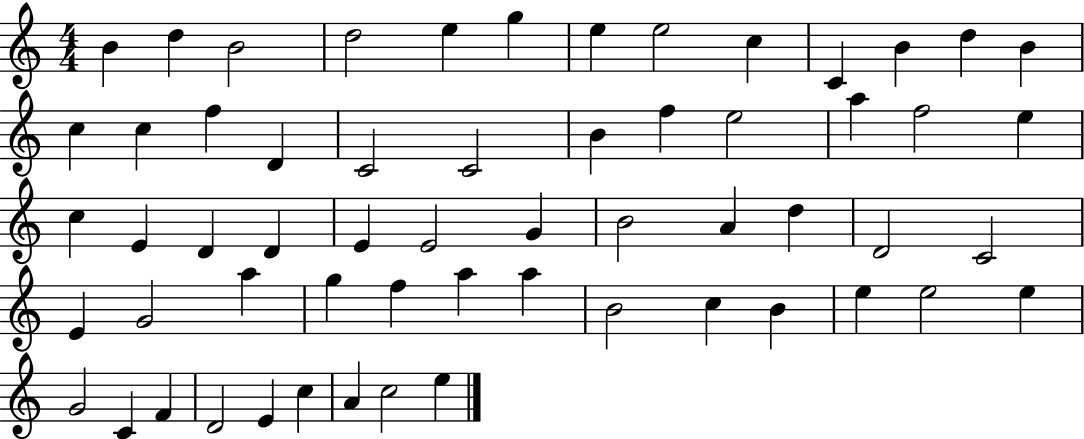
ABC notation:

X:1
T:
M:4/4
L:1/8
K:C
B2 d2 B4 | d4 e2 g2 | e2 e4 c2 | C2 B2 d2 B2 |
c2 c2 f2 D2 | C4 C4 | B2 f2 e4 | a2 f4 e2 |
c2 E2 D2 D2 | E2 E4 G2 | B4 A2 d2 | D4 C4 |
E2 G4 a2 | g2 f2 a2 a2 | B4 c2 B2 | e2 e4 e2 |
G4 C2 F2 | D4 E2 c2 | A2 c4 e2 |]